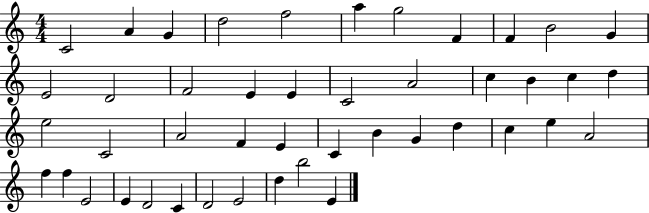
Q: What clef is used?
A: treble